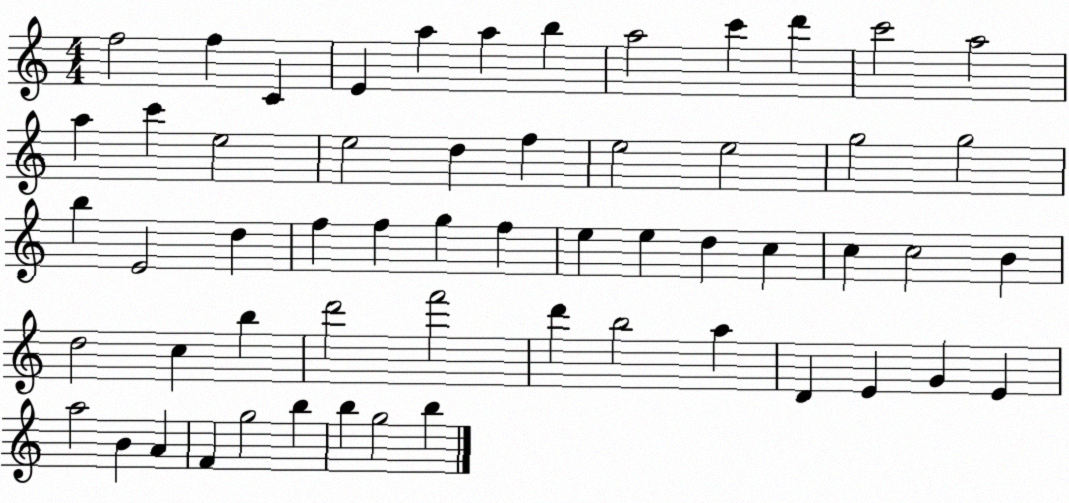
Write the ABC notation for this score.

X:1
T:
M:4/4
L:1/8
K:C
f4 f2 C2 | E2 a2 a2 b2 | a4 c'2 d'2 | c'4 a4 |
a2 c'2 e4 | e4 d2 f2 | e4 e4 | g4 g4 |
b2 E4 d2 | f2 f2 g2 f2 | e2 e2 d2 c2 | c2 c4 B2 |
d4 c2 b2 | d'4 f'4 | d'2 b4 a2 | D2 E2 G2 E2 |
a4 B2 A2 | F2 g4 b2 | b2 g4 b2 |]